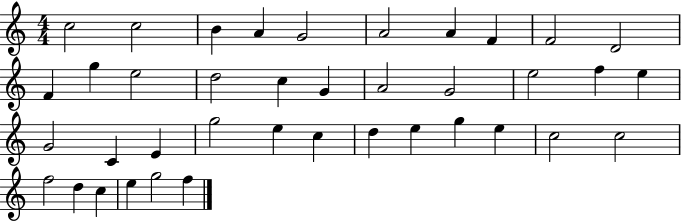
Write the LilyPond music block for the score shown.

{
  \clef treble
  \numericTimeSignature
  \time 4/4
  \key c \major
  c''2 c''2 | b'4 a'4 g'2 | a'2 a'4 f'4 | f'2 d'2 | \break f'4 g''4 e''2 | d''2 c''4 g'4 | a'2 g'2 | e''2 f''4 e''4 | \break g'2 c'4 e'4 | g''2 e''4 c''4 | d''4 e''4 g''4 e''4 | c''2 c''2 | \break f''2 d''4 c''4 | e''4 g''2 f''4 | \bar "|."
}